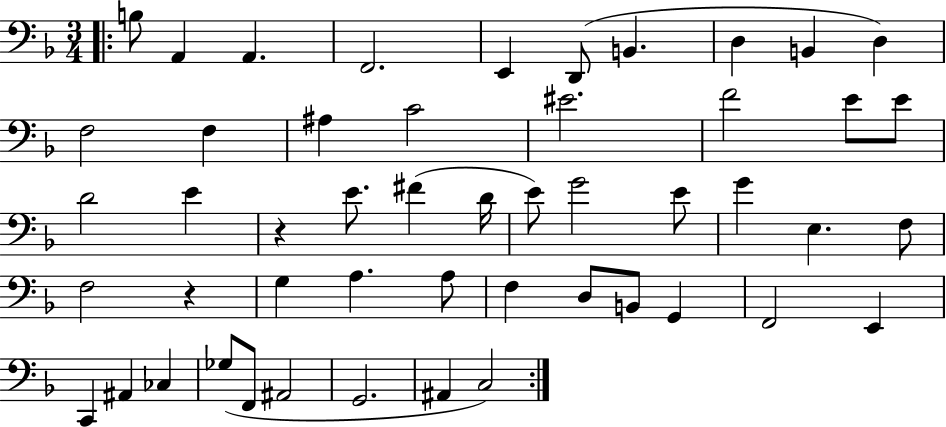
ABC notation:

X:1
T:
M:3/4
L:1/8
K:F clef=bass
|: =B, A,,2 A,,3 | F,,6 | E,,2 (D,, =B,,3 | D,2 =B,,2 D,2) |
F,4 F,2 | ^A,2 C4 | ^E6 | F4 E E |
D4 E2 | z2 E3/2 (^F2 D/2 | E) G4 E | G2 E,3 F, |
F,4 z2 | G,2 A,3 A, | F,2 D, =B,, G,,2 | F,,4 E,,2 |
C,,2 ^A,,2 _C,2 | (_G, F,, ^A,,4 | G,,6 | ^A,,2 C,4) :|